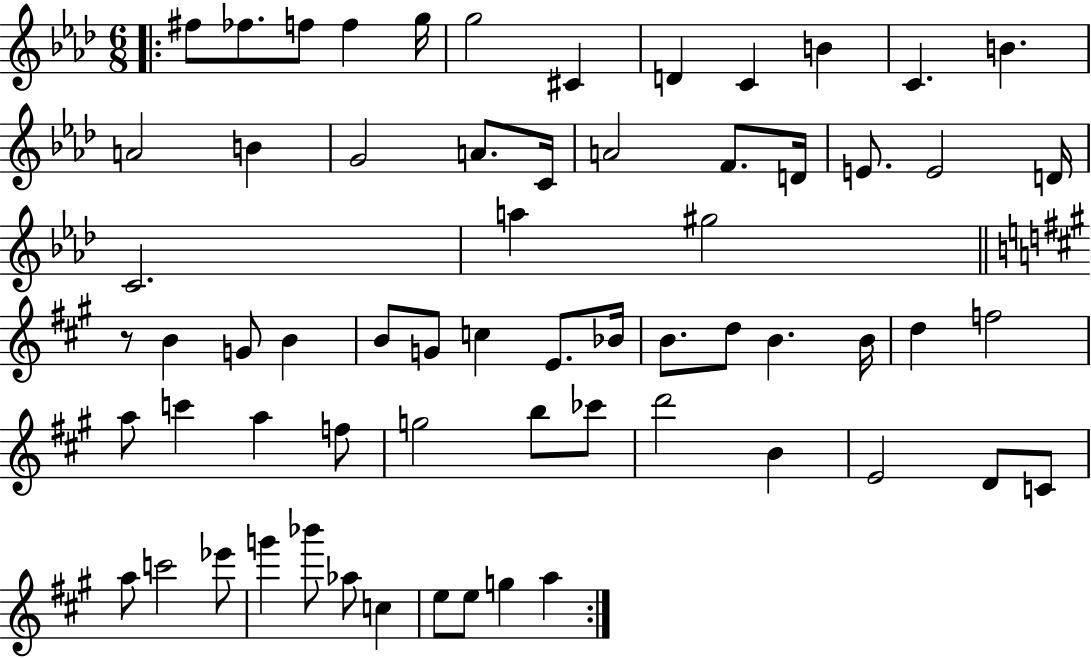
{
  \clef treble
  \numericTimeSignature
  \time 6/8
  \key aes \major
  \repeat volta 2 { \bar ".|:" fis''8 fes''8. f''8 f''4 g''16 | g''2 cis'4 | d'4 c'4 b'4 | c'4. b'4. | \break a'2 b'4 | g'2 a'8. c'16 | a'2 f'8. d'16 | e'8. e'2 d'16 | \break c'2. | a''4 gis''2 | \bar "||" \break \key a \major r8 b'4 g'8 b'4 | b'8 g'8 c''4 e'8. bes'16 | b'8. d''8 b'4. b'16 | d''4 f''2 | \break a''8 c'''4 a''4 f''8 | g''2 b''8 ces'''8 | d'''2 b'4 | e'2 d'8 c'8 | \break a''8 c'''2 ees'''8 | g'''4 bes'''8 aes''8 c''4 | e''8 e''8 g''4 a''4 | }
}